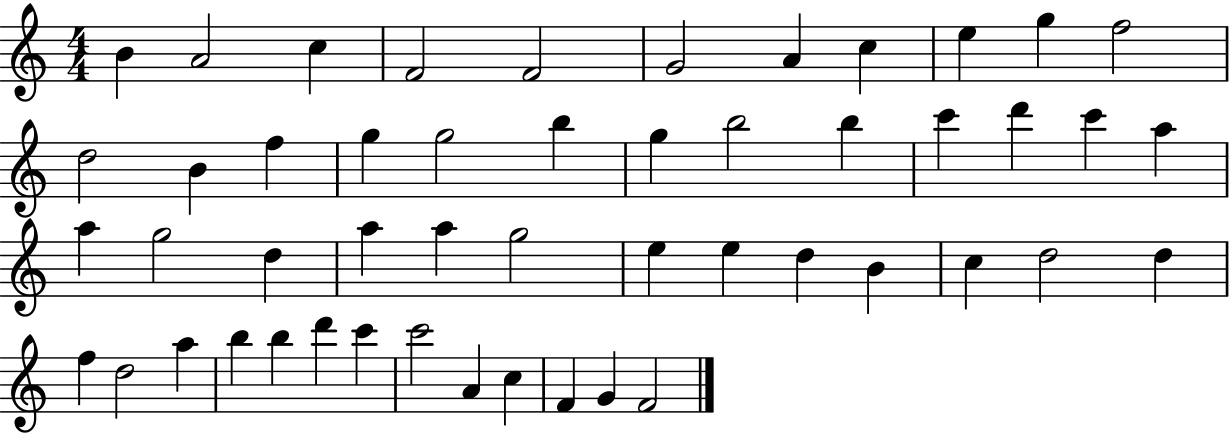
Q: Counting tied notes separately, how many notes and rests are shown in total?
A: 50